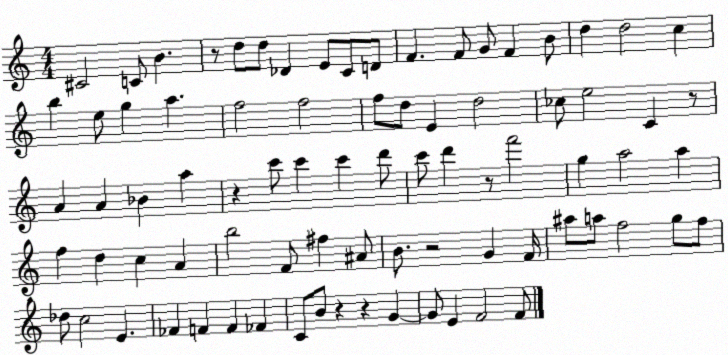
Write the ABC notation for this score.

X:1
T:
M:4/4
L:1/8
K:C
^C4 =C B3 | z d d _D2 E C =D | F3 F G F2 B | d2 d4 c2 |
b2 e g2 a3 | f4 f4 | f d E2 d4 | _c e4 =C2 z |
A2 A2 _B2 a2 | z2 c' c'2 c'2 d' | c' d'2 z f'4 | g2 a4 a2 |
f2 d2 c2 A2 | b4 F ^f2 ^A | B3/2 z4 G2 F/2 | ^a =a f4 g f |
_d c4 E3 | _F2 =F2 =F2 _F2 | C B z2 z2 G2- | G E2 F4 F |]